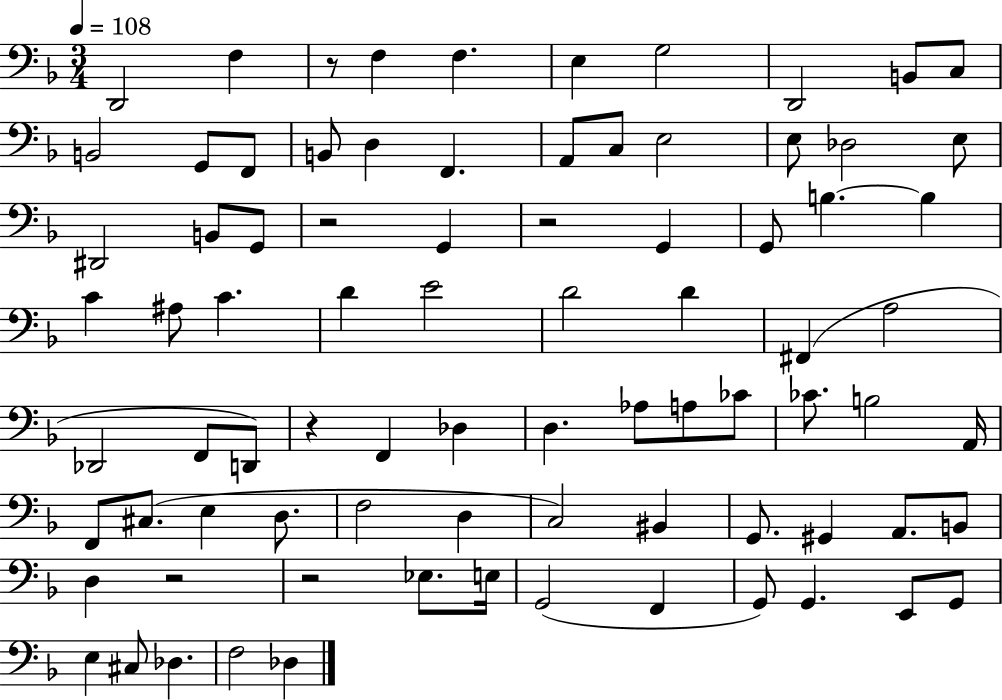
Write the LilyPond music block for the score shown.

{
  \clef bass
  \numericTimeSignature
  \time 3/4
  \key f \major
  \tempo 4 = 108
  d,2 f4 | r8 f4 f4. | e4 g2 | d,2 b,8 c8 | \break b,2 g,8 f,8 | b,8 d4 f,4. | a,8 c8 e2 | e8 des2 e8 | \break dis,2 b,8 g,8 | r2 g,4 | r2 g,4 | g,8 b4.~ b4 | \break c'4 ais8 c'4. | d'4 e'2 | d'2 d'4 | fis,4( a2 | \break des,2 f,8 d,8) | r4 f,4 des4 | d4. aes8 a8 ces'8 | ces'8. b2 a,16 | \break f,8 cis8.( e4 d8. | f2 d4 | c2) bis,4 | g,8. gis,4 a,8. b,8 | \break d4 r2 | r2 ees8. e16 | g,2( f,4 | g,8) g,4. e,8 g,8 | \break e4 cis8 des4. | f2 des4 | \bar "|."
}